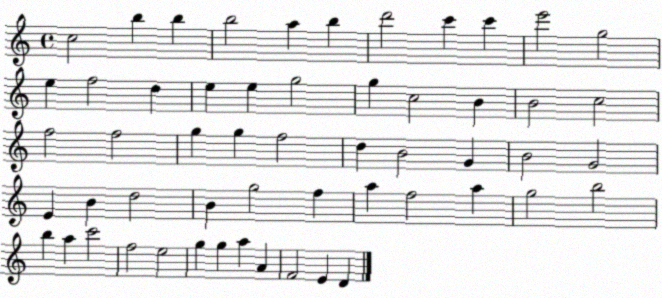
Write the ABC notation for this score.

X:1
T:
M:C
L:1/8
K:C
c4 b2 b2 | b4 a2 b2 | d'4 c'2 c'2 | e'4 g4 |
e2 f4 d2 | e2 e2 g4 | g2 c4 B2 | B4 c4 |
f4 f4 | g2 g2 f4 | d2 B4 G2 | B4 G4 |
E2 B2 d4 | B2 g4 f2 | a2 f4 a2 | g4 b4 |
b2 a2 c'4 | f4 e4 | g2 g2 a2 A2 | F4 E2 D2 |]